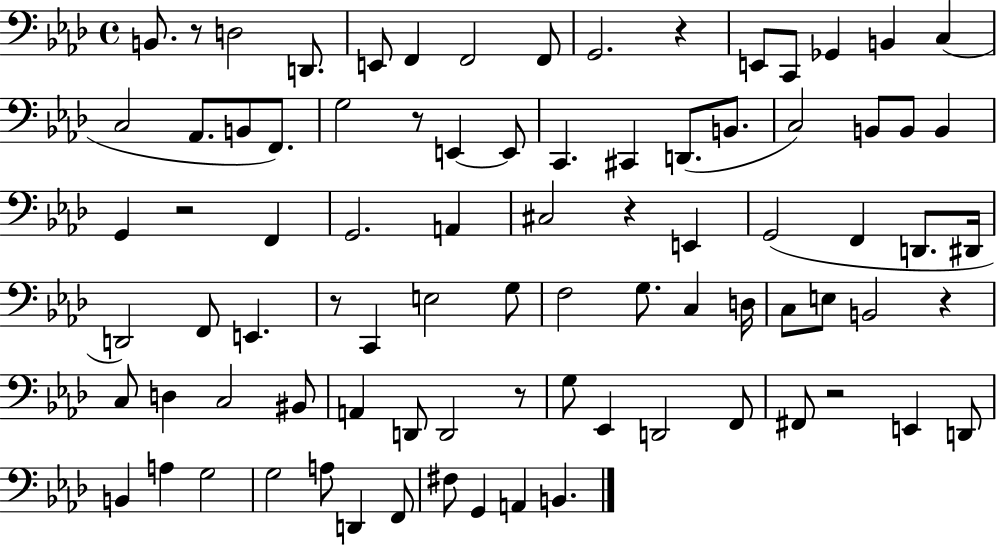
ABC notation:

X:1
T:
M:C
L:1/8
K:Ab clef=bass
=B,,3/2 z =D,4 =D,,3/2 | =E,, F,,2 F,,4 F,, | G,,6 z2 | =E,, C,, _G,,2 =B,,2 (C,2 |
C,4 A,,3/2 =B,, F,,3/2) | G,4 z =E,,2- =E,, | C,,3 ^C,,2 (=D,,3/2 =B,,3/2 | C,4) =B,, =B,, =B,,2 |
G,,2 z4 F,,2 | G,,6 =A,,2 | ^C,4 z2 =E,,2 | (G,,4 F,,2 =D,,3/2 ^D,,/2 |
=D,,4) F,, =E,,3 | z C,,2 =E,4 G, | F,4 G,3/2 C,2 =D,/2 | C, =E, =B,,4 z2 |
C, =D,2 C,4 ^B,, | =A,,2 =D,, =D,,4 z | G, E,,2 =D,,4 F,, | ^F,, z4 =E,,2 =D,, |
=B,,2 =A,2 G,4 | G,4 =A, =D,,2 F,, | ^F, G,,2 =A,,2 =B,,3 |]